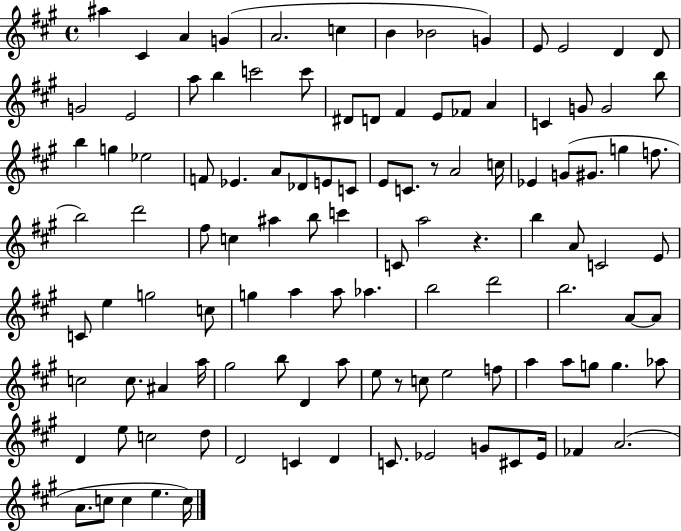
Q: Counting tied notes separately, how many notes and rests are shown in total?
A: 112